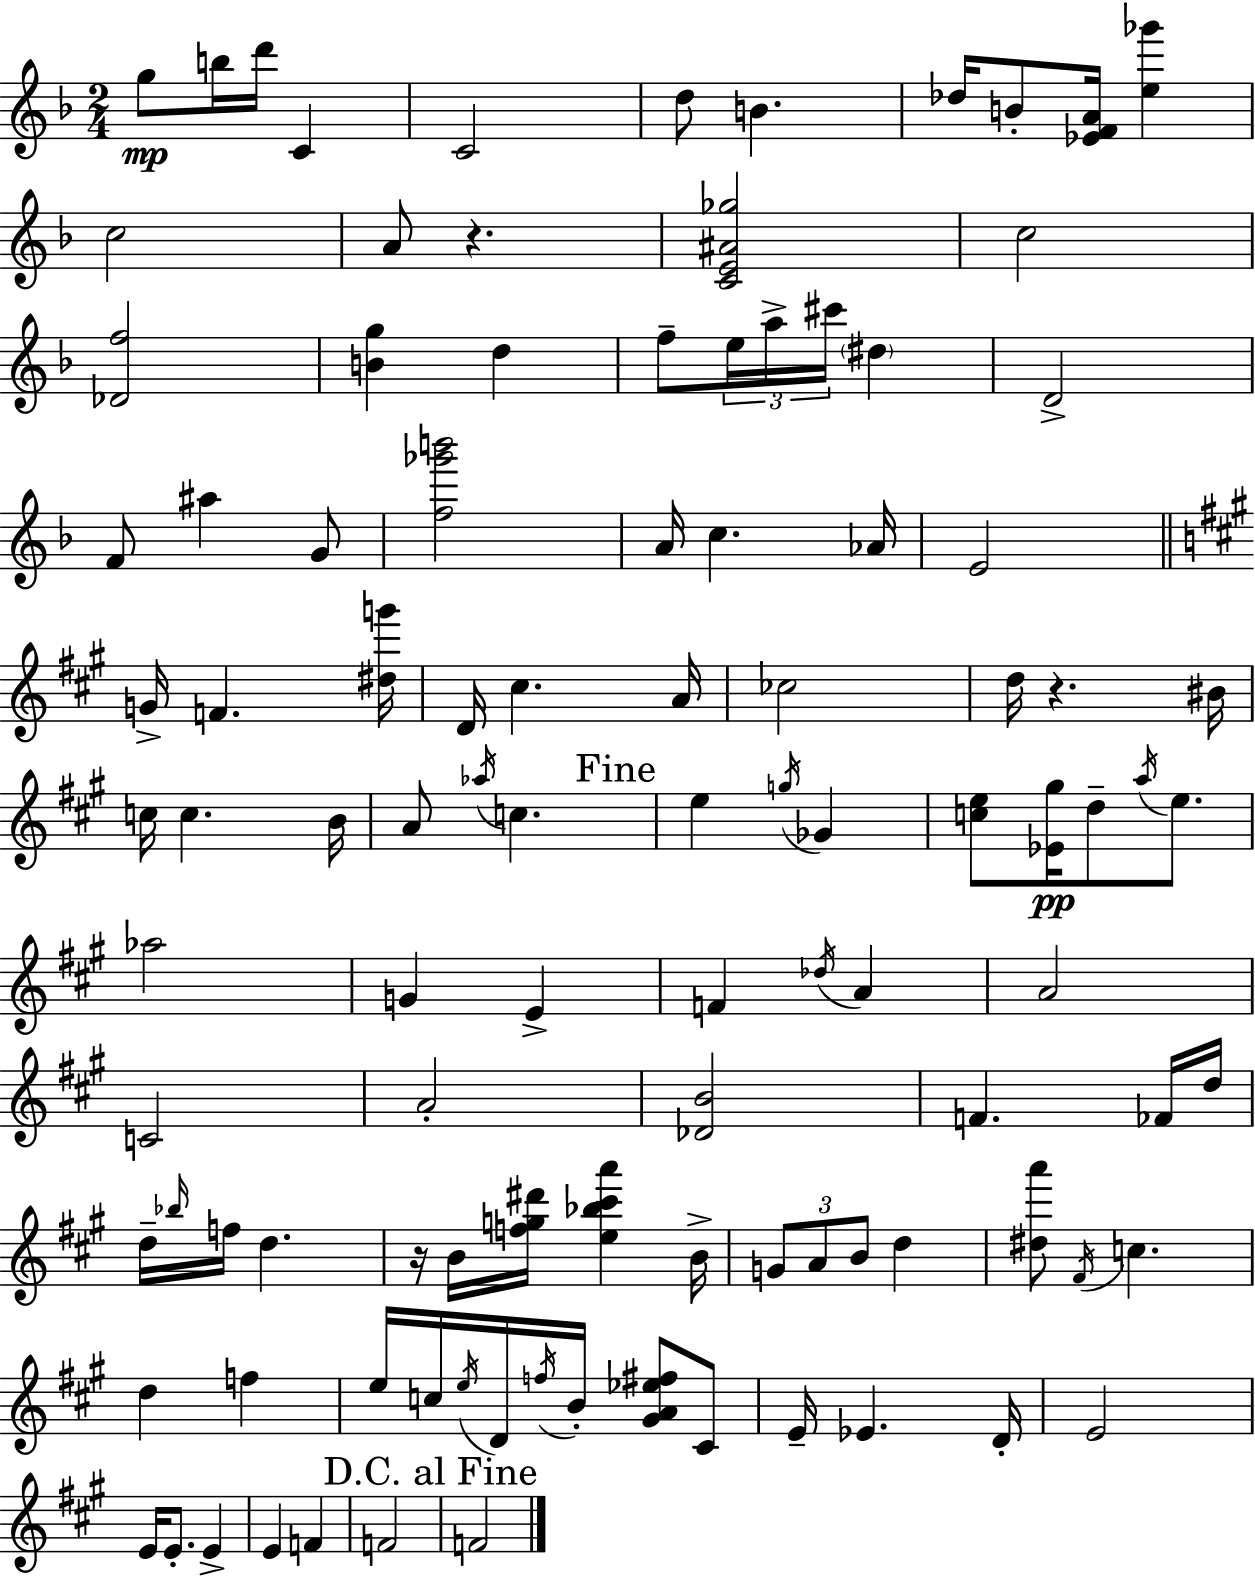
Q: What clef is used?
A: treble